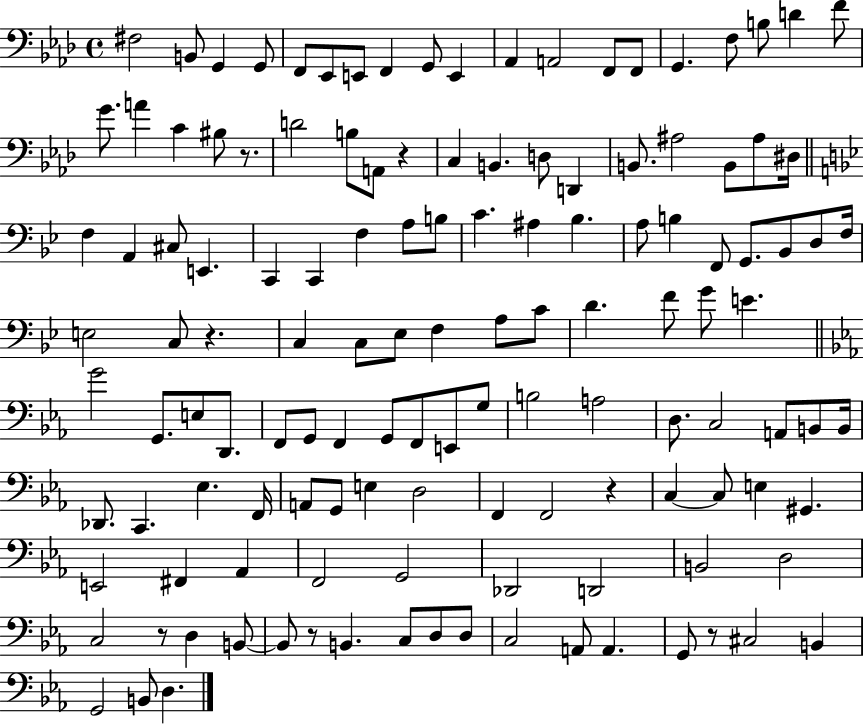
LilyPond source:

{
  \clef bass
  \time 4/4
  \defaultTimeSignature
  \key aes \major
  fis2 b,8 g,4 g,8 | f,8 ees,8 e,8 f,4 g,8 e,4 | aes,4 a,2 f,8 f,8 | g,4. f8 b8 d'4 f'8 | \break g'8. a'4 c'4 bis8 r8. | d'2 b8 a,8 r4 | c4 b,4. d8 d,4 | b,8. ais2 b,8 ais8 dis16 | \break \bar "||" \break \key bes \major f4 a,4 cis8 e,4. | c,4 c,4 f4 a8 b8 | c'4. ais4 bes4. | a8 b4 f,8 g,8. bes,8 d8 f16 | \break e2 c8 r4. | c4 c8 ees8 f4 a8 c'8 | d'4. f'8 g'8 e'4. | \bar "||" \break \key ees \major g'2 g,8. e8 d,8. | f,8 g,8 f,4 g,8 f,8 e,8 g8 | b2 a2 | d8. c2 a,8 b,8 b,16 | \break des,8. c,4. ees4. f,16 | a,8 g,8 e4 d2 | f,4 f,2 r4 | c4~ c8 e4 gis,4. | \break e,2 fis,4 aes,4 | f,2 g,2 | des,2 d,2 | b,2 d2 | \break c2 r8 d4 b,8~ | b,8 r8 b,4. c8 d8 d8 | c2 a,8 a,4. | g,8 r8 cis2 b,4 | \break g,2 b,8 d4. | \bar "|."
}